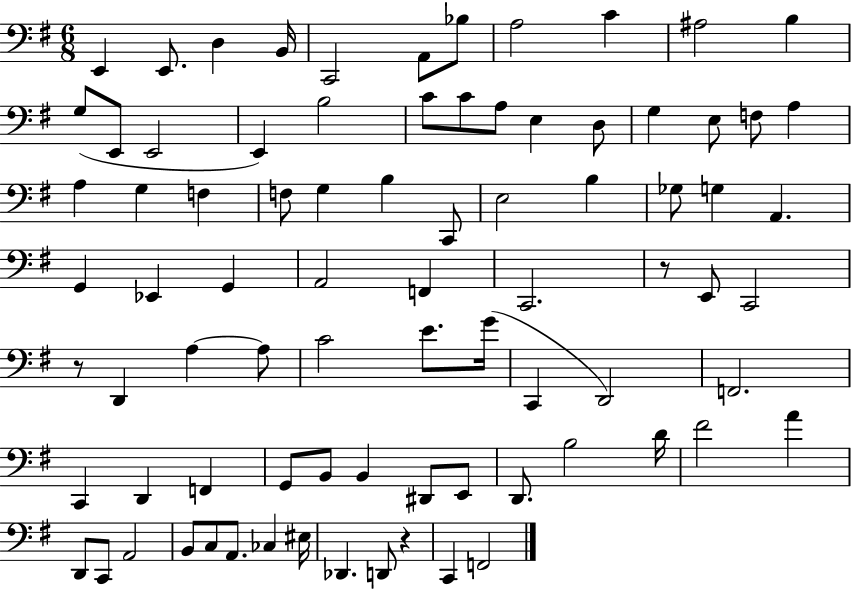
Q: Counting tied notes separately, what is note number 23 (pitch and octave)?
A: E3